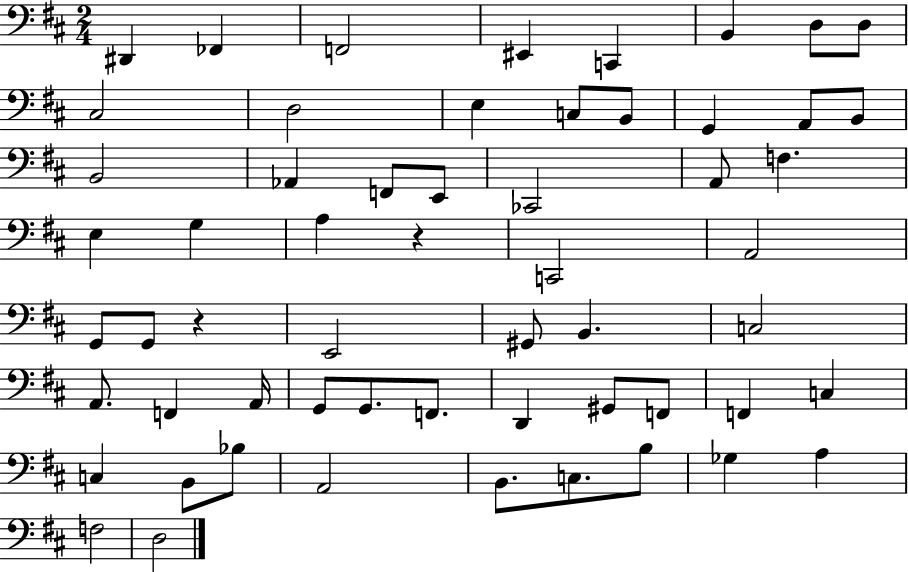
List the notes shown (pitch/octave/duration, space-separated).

D#2/q Fb2/q F2/h E#2/q C2/q B2/q D3/e D3/e C#3/h D3/h E3/q C3/e B2/e G2/q A2/e B2/e B2/h Ab2/q F2/e E2/e Cb2/h A2/e F3/q. E3/q G3/q A3/q R/q C2/h A2/h G2/e G2/e R/q E2/h G#2/e B2/q. C3/h A2/e. F2/q A2/s G2/e G2/e. F2/e. D2/q G#2/e F2/e F2/q C3/q C3/q B2/e Bb3/e A2/h B2/e. C3/e. B3/e Gb3/q A3/q F3/h D3/h